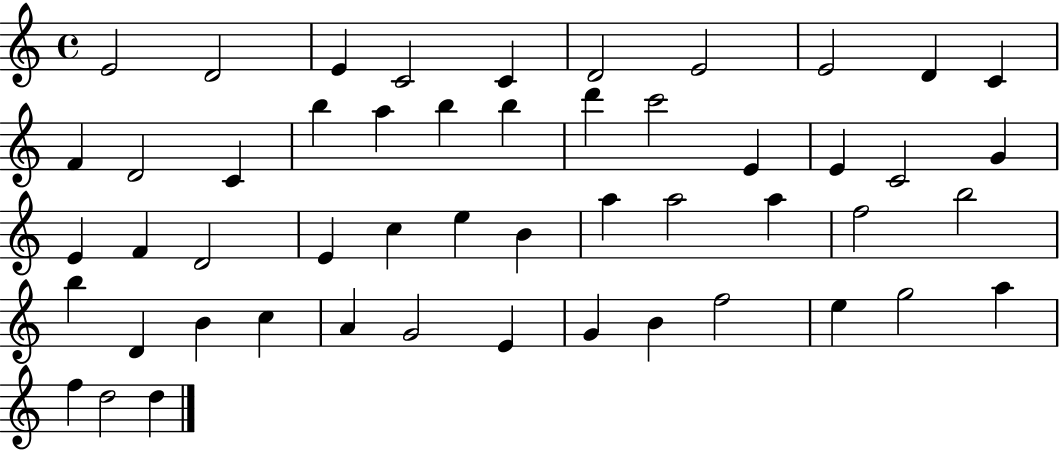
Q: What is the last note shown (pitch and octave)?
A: D5